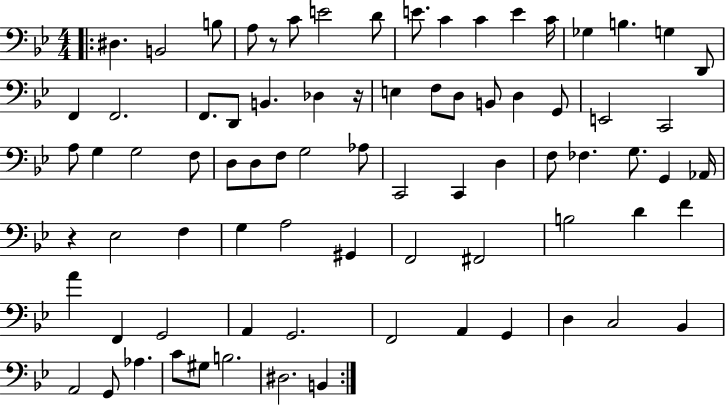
X:1
T:
M:4/4
L:1/8
K:Bb clef=bass
|: ^D,3 =B,,4 =B, | A, z C =E4 D | =E3/2 C2 C2 =E2 C/2 | _G,2 =B,3 =G,2 D,, |
F,,2 F,,6 | F,,3/2 D,, =B,,3 _D,2 z/2 | =E,2 F, D, =B,, D,2 G,, | =E,,4 C,,4 |
A, G,2 G,4 F, | D, D, F, G,4 _A, | C,,4 C,,2 D,2 | F, _F,3 G,3/2 G,,2 _A,,/2 |
z2 E,4 F,2 | G,2 A,4 ^G,,2 | F,,4 ^F,,4 | =B,4 D2 F2 |
A2 F,,2 G,,4 | A,,2 G,,6 | F,,4 A,,2 G,,2 | D,2 C,4 B,,2 |
A,,4 G,, _A,3 | C ^G, =B,6 | ^D,6 =B,,2 :|